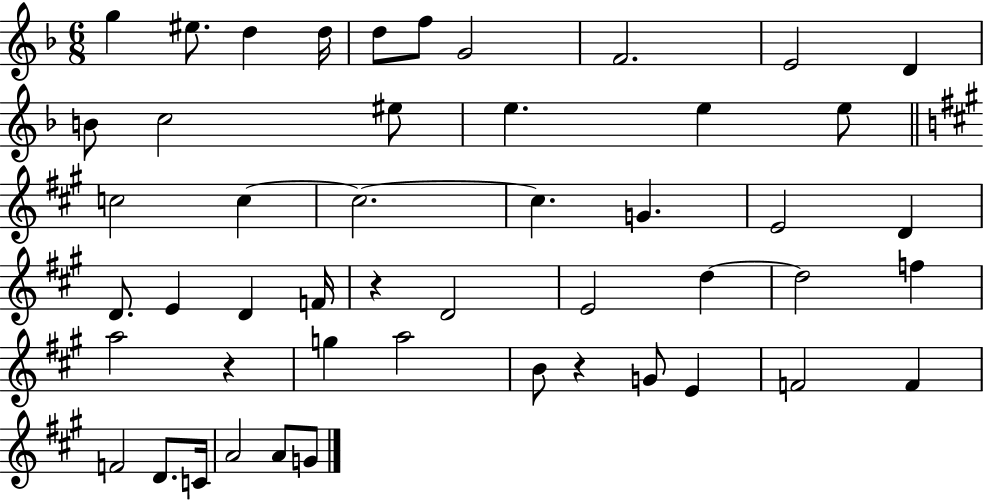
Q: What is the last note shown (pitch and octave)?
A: G4